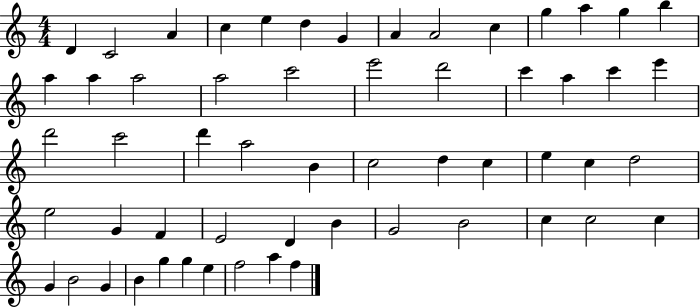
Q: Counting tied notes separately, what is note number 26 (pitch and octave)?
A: D6